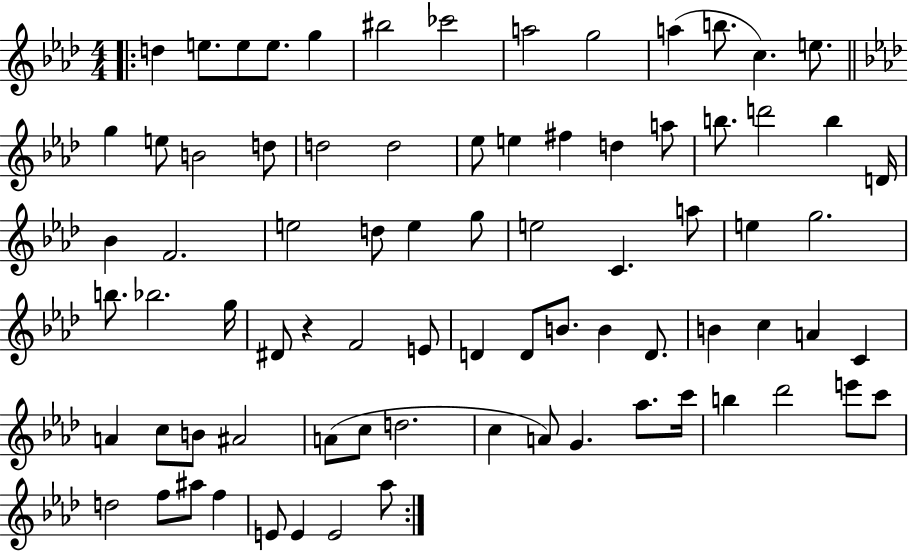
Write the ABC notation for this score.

X:1
T:
M:4/4
L:1/8
K:Ab
|: =d2 =e3/2 =e =e3/2 g2 | ^b4 _c'4 | =a4 g4 | (=a2 =b3/2 c3) =e3/2 ||
K:Fm
g2 =e =B4 =d | =d4 =d4 | e =e2 ^f2 =d2 =a | =b3/2 =d'4 =b2 =D/2 |
B2 F6 | =e4 =d =e2 g | =e4 C3 =a | =e2 g6 |
=b3/2 _b6 g/2 | ^D z2 F4 =E | =D2 =D =B3/2 =B2 =D3/2 | =B2 c2 =A2 C2 |
=A2 c =B ^A4 | (=A c =d6 | c2 =A) G3 _a3/2 c'/2 | =b2 d'4 =e' c' |
=d4 f ^a f2 | =E =E2 =E4 a :|